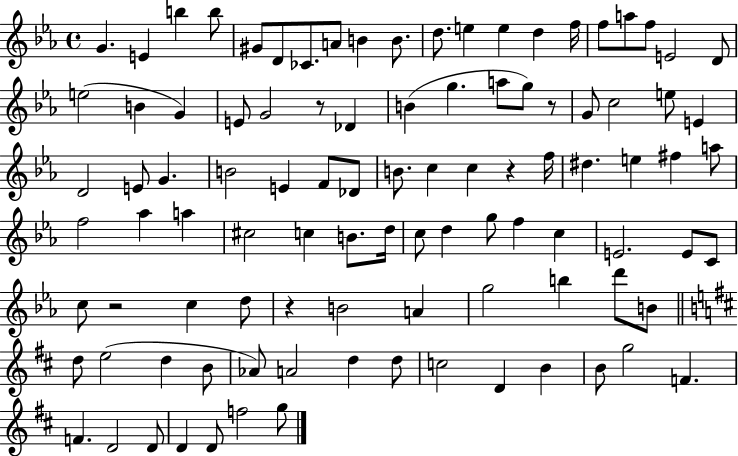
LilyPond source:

{
  \clef treble
  \time 4/4
  \defaultTimeSignature
  \key ees \major
  g'4. e'4 b''4 b''8 | gis'8 d'8 ces'8. a'8 b'4 b'8. | d''8. e''4 e''4 d''4 f''16 | f''8 a''8 f''8 e'2 d'8 | \break e''2( b'4 g'4) | e'8 g'2 r8 des'4 | b'4( g''4. a''8 g''8) r8 | g'8 c''2 e''8 e'4 | \break d'2 e'8 g'4. | b'2 e'4 f'8 des'8 | b'8. c''4 c''4 r4 f''16 | dis''4. e''4 fis''4 a''8 | \break f''2 aes''4 a''4 | cis''2 c''4 b'8. d''16 | c''8 d''4 g''8 f''4 c''4 | e'2. e'8 c'8 | \break c''8 r2 c''4 d''8 | r4 b'2 a'4 | g''2 b''4 d'''8 b'8 | \bar "||" \break \key d \major d''8 e''2( d''4 b'8 | aes'8) a'2 d''4 d''8 | c''2 d'4 b'4 | b'8 g''2 f'4. | \break f'4. d'2 d'8 | d'4 d'8 f''2 g''8 | \bar "|."
}